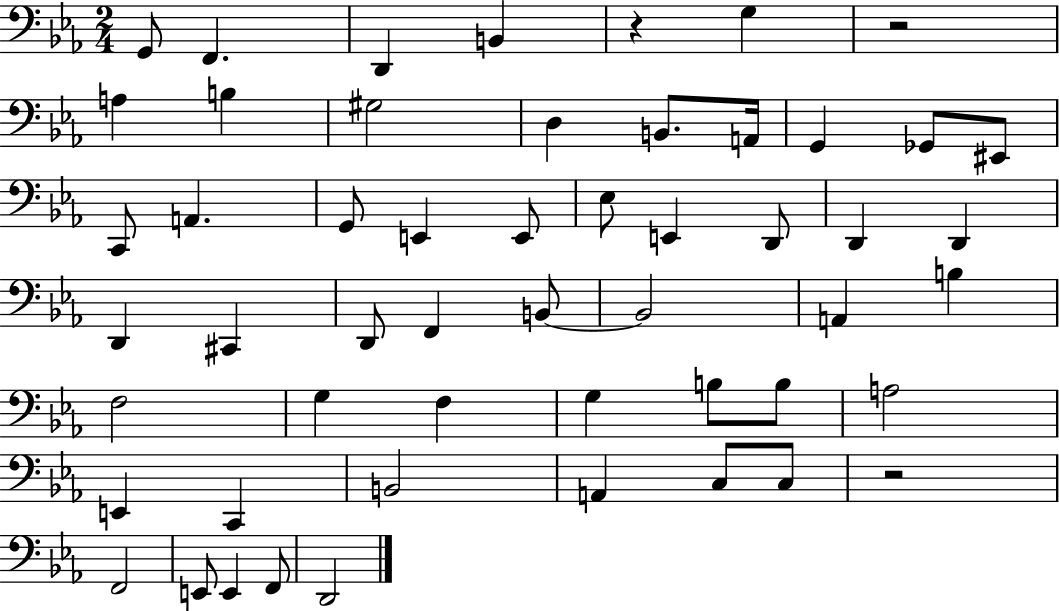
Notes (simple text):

G2/e F2/q. D2/q B2/q R/q G3/q R/h A3/q B3/q G#3/h D3/q B2/e. A2/s G2/q Gb2/e E#2/e C2/e A2/q. G2/e E2/q E2/e Eb3/e E2/q D2/e D2/q D2/q D2/q C#2/q D2/e F2/q B2/e B2/h A2/q B3/q F3/h G3/q F3/q G3/q B3/e B3/e A3/h E2/q C2/q B2/h A2/q C3/e C3/e R/h F2/h E2/e E2/q F2/e D2/h